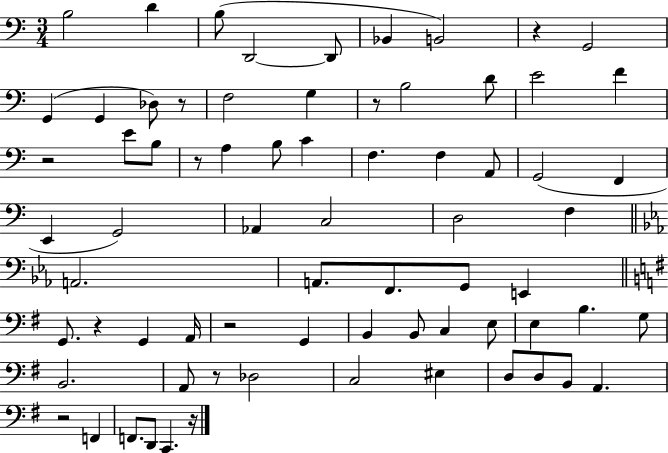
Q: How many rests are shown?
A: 10